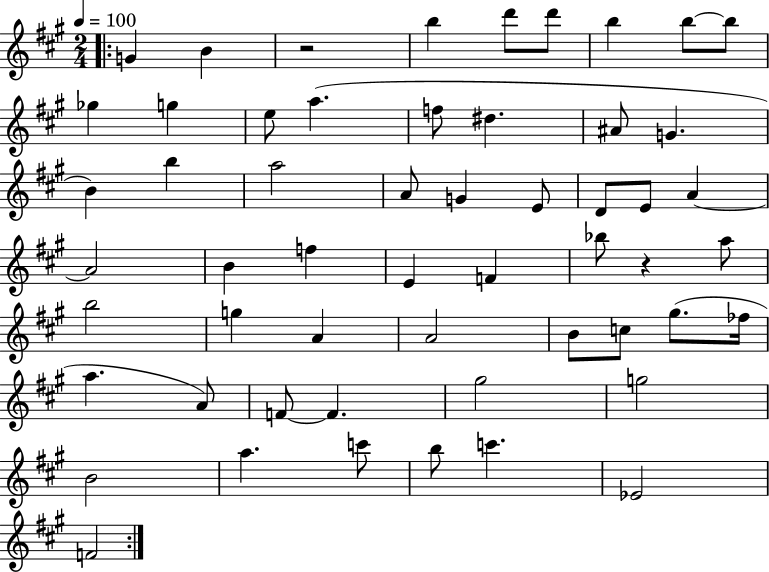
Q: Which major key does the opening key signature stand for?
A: A major